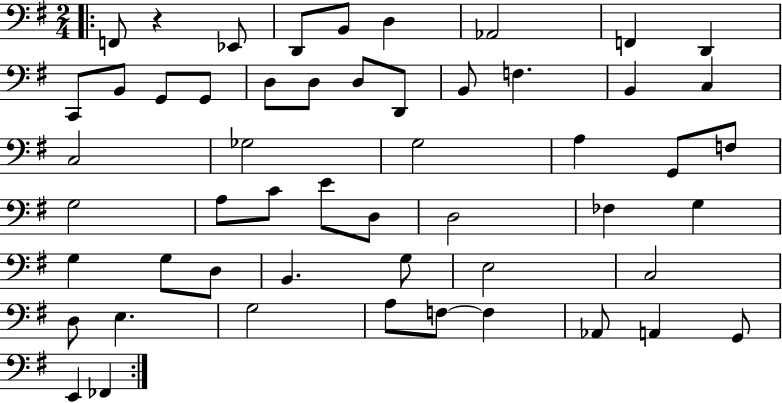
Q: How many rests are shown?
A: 1